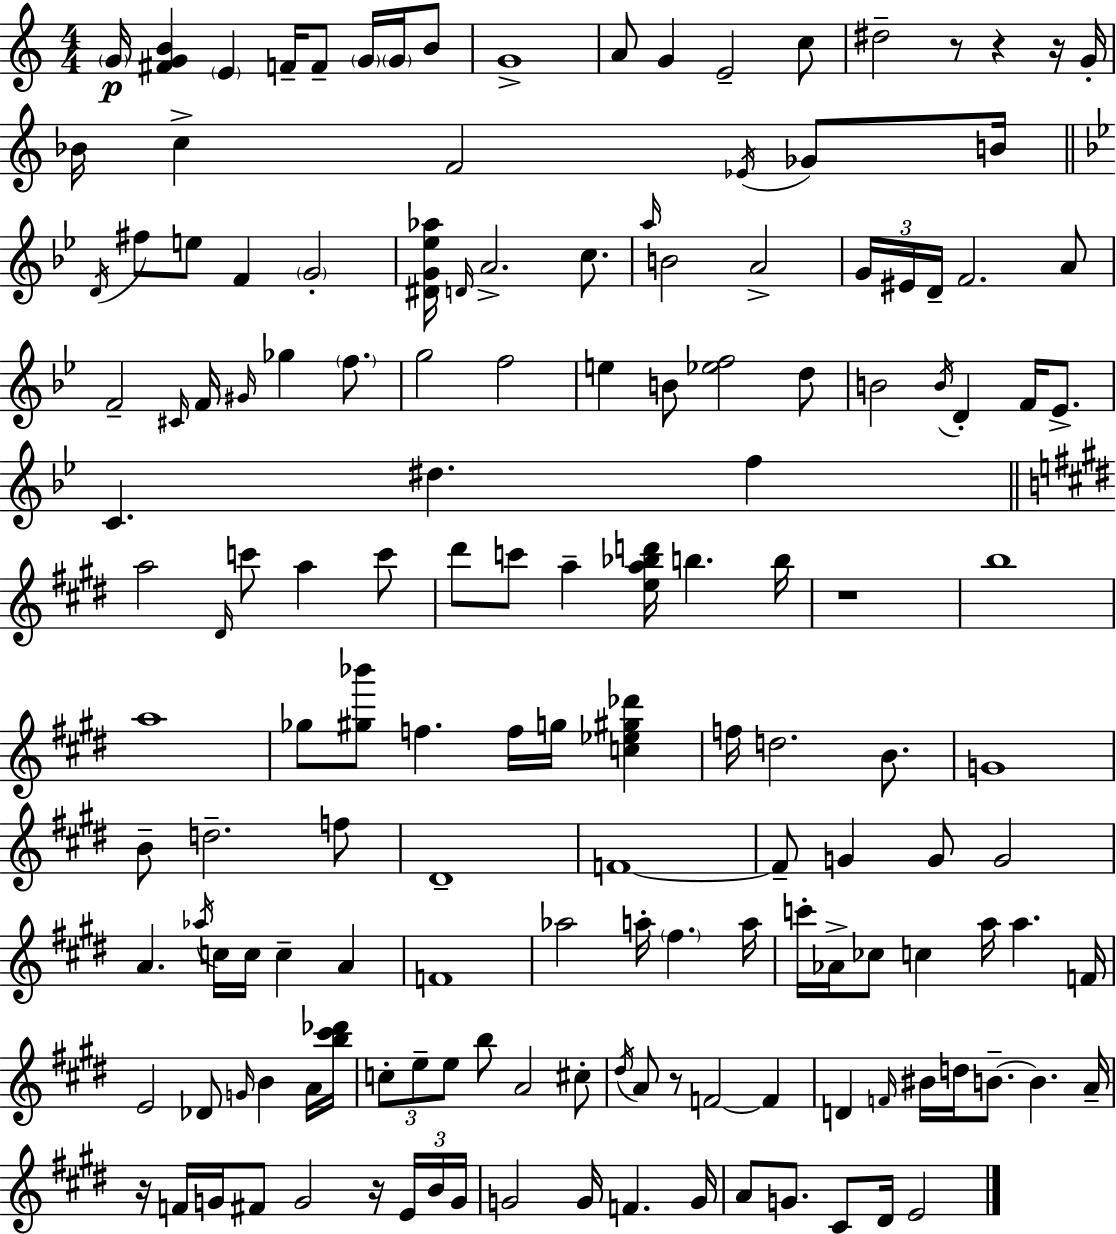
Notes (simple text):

G4/s [F#4,G4,B4]/q E4/q F4/s F4/e G4/s G4/s B4/e G4/w A4/e G4/q E4/h C5/e D#5/h R/e R/q R/s G4/s Bb4/s C5/q F4/h {Eb4/s} Gb4/e B4/s {D4/s} F#5/e E5/e F4/q G4/h [D#4,G4,Eb5,Ab5]/s {D4/s} A4/h. C5/e. {A5/s} B4/h A4/h 3(G4/s E#4/s D4/s) F4/h. A4/e F4/h {C#4/s} F4/s {G#4/s} Gb5/q F5/e. G5/h F5/h E5/q B4/e [Eb5,F5]/h D5/e B4/h {B4/s} D4/q F4/s Eb4/e. C4/q. D#5/q. F5/q A5/h {D#4/s} C6/e A5/q C6/e D#6/e C6/e A5/q [E5,A5,Bb5,D6]/s B5/q. B5/s R/w B5/w A5/w Gb5/e [G#5,Bb6]/e F5/q. F5/s G5/s [C5,Eb5,G#5,Db6]/q F5/s D5/h. B4/e. G4/w B4/e D5/h. F5/e D#4/w F4/w F4/e G4/q G4/e G4/h A4/q. {Ab5/s} C5/s C5/s C5/q A4/q F4/w Ab5/h A5/s F#5/q. A5/s C6/s Ab4/s Cb5/e C5/q A5/s A5/q. F4/s E4/h Db4/e {G4/s} B4/q A4/s [B5,C#6,Db6]/s 3(C5/e E5/e E5/e) B5/e A4/h C#5/e {D#5/s} A4/e R/e F4/h F4/q D4/q {F4/s} B#4/s D5/s B4/e. B4/q. A4/s R/s F4/s G4/s F#4/e G4/h R/s 3(E4/s B4/s G4/s) G4/h G4/s F4/q. G4/s A4/e G4/e. C#4/e D#4/s E4/h